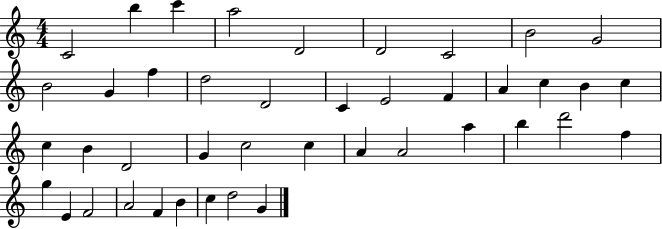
X:1
T:
M:4/4
L:1/8
K:C
C4 b2 c'2 | a4 D4 | D4 C4 | B4 G4 |
B4 G2 f2 | d4 D4 | C2 E4 F2 | A2 c2 B2 c2 |
c2 B2 D4 | G2 c4 c2 | A2 A4 a2 | b2 d'4 f2 |
g2 E2 F4 | A4 F2 B2 | c2 d4 G2 |]